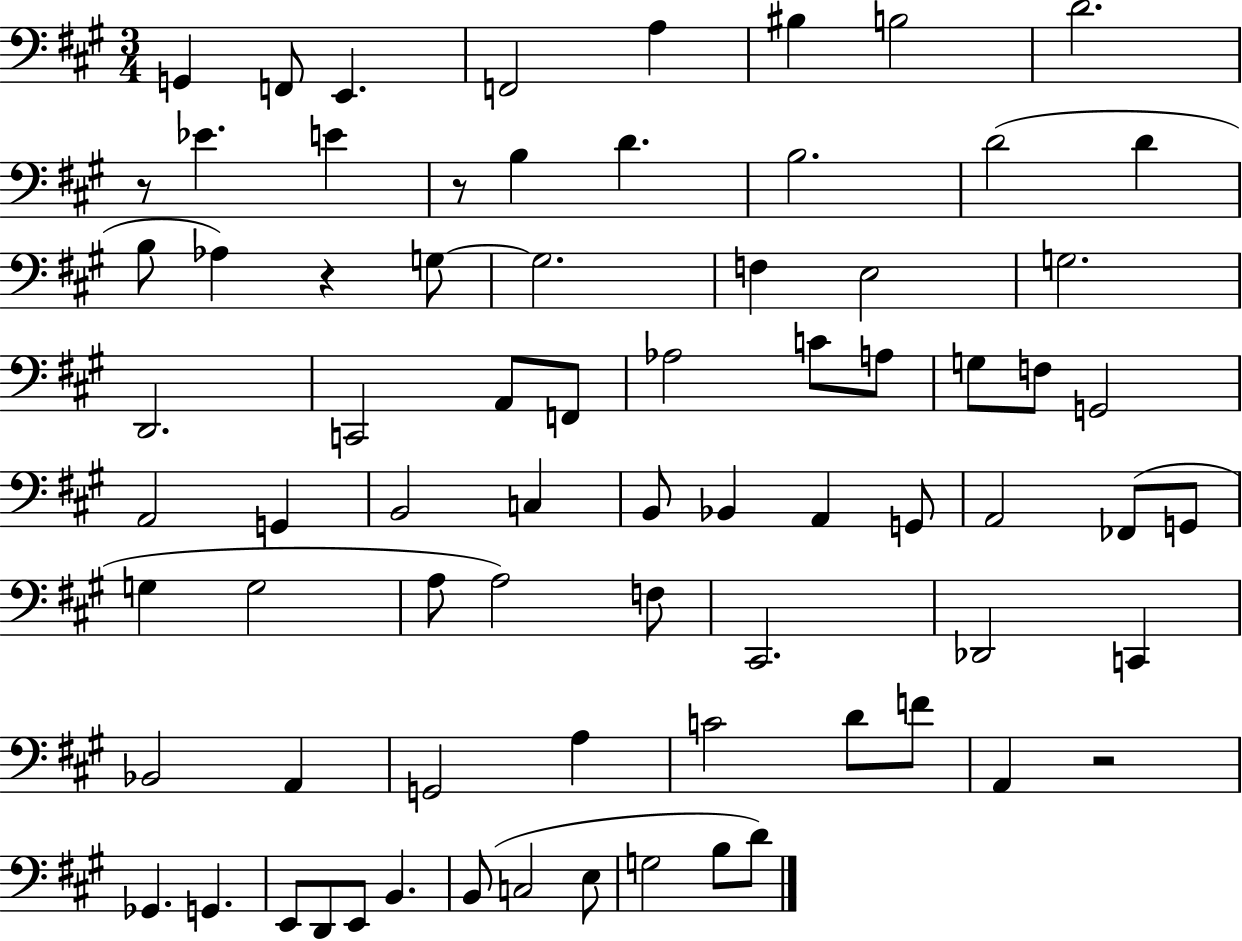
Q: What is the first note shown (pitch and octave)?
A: G2